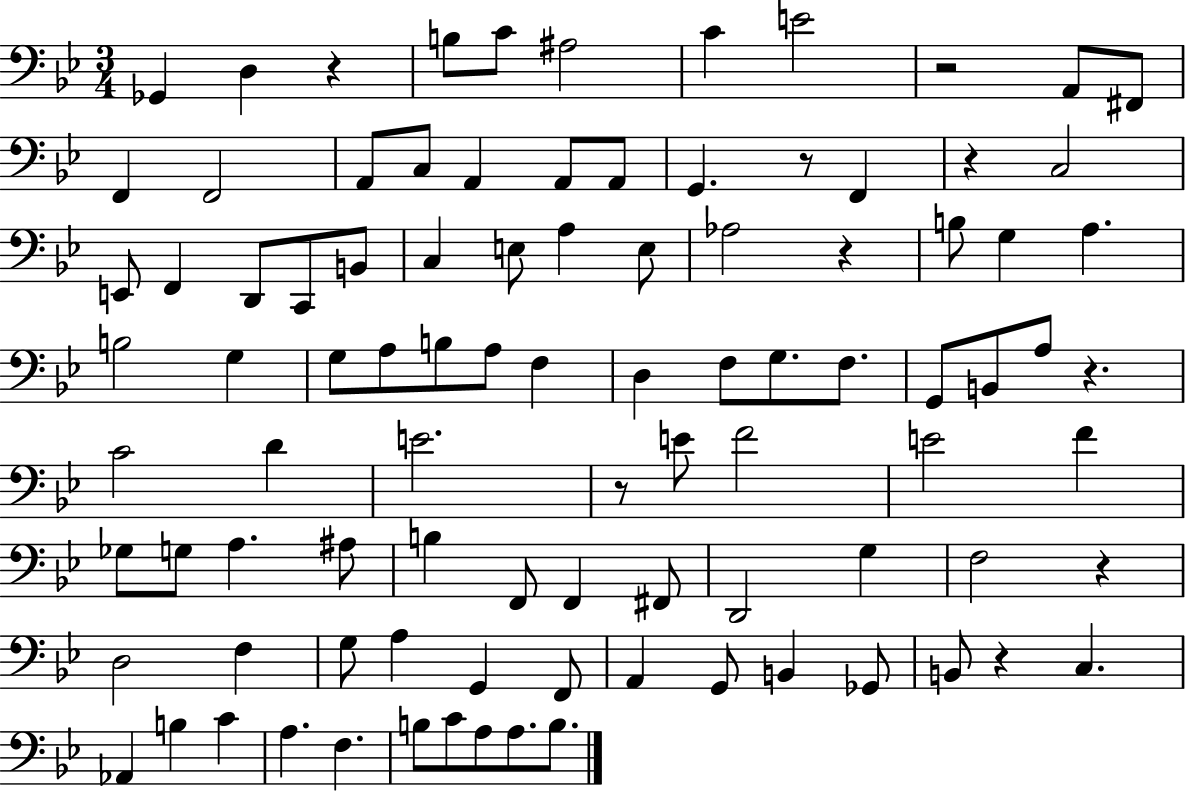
{
  \clef bass
  \numericTimeSignature
  \time 3/4
  \key bes \major
  ges,4 d4 r4 | b8 c'8 ais2 | c'4 e'2 | r2 a,8 fis,8 | \break f,4 f,2 | a,8 c8 a,4 a,8 a,8 | g,4. r8 f,4 | r4 c2 | \break e,8 f,4 d,8 c,8 b,8 | c4 e8 a4 e8 | aes2 r4 | b8 g4 a4. | \break b2 g4 | g8 a8 b8 a8 f4 | d4 f8 g8. f8. | g,8 b,8 a8 r4. | \break c'2 d'4 | e'2. | r8 e'8 f'2 | e'2 f'4 | \break ges8 g8 a4. ais8 | b4 f,8 f,4 fis,8 | d,2 g4 | f2 r4 | \break d2 f4 | g8 a4 g,4 f,8 | a,4 g,8 b,4 ges,8 | b,8 r4 c4. | \break aes,4 b4 c'4 | a4. f4. | b8 c'8 a8 a8. b8. | \bar "|."
}